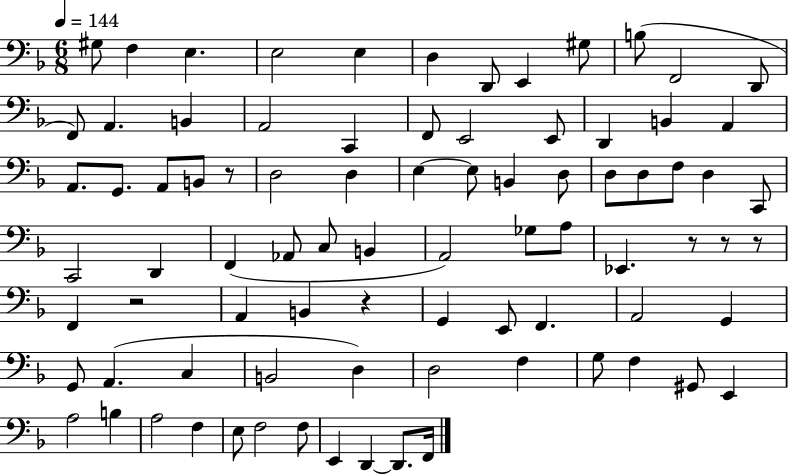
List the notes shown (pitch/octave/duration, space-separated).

G#3/e F3/q E3/q. E3/h E3/q D3/q D2/e E2/q G#3/e B3/e F2/h D2/e F2/e A2/q. B2/q A2/h C2/q F2/e E2/h E2/e D2/q B2/q A2/q A2/e. G2/e. A2/e B2/e R/e D3/h D3/q E3/q E3/e B2/q D3/e D3/e D3/e F3/e D3/q C2/e C2/h D2/q F2/q Ab2/e C3/e B2/q A2/h Gb3/e A3/e Eb2/q. R/e R/e R/e F2/q R/h A2/q B2/q R/q G2/q E2/e F2/q. A2/h G2/q G2/e A2/q. C3/q B2/h D3/q D3/h F3/q G3/e F3/q G#2/e E2/q A3/h B3/q A3/h F3/q E3/e F3/h F3/e E2/q D2/q D2/e. F2/s